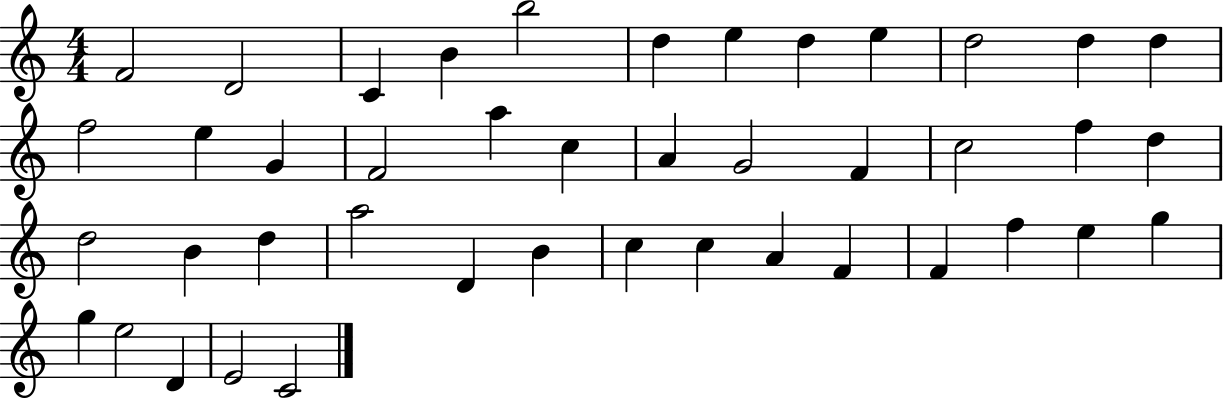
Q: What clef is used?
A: treble